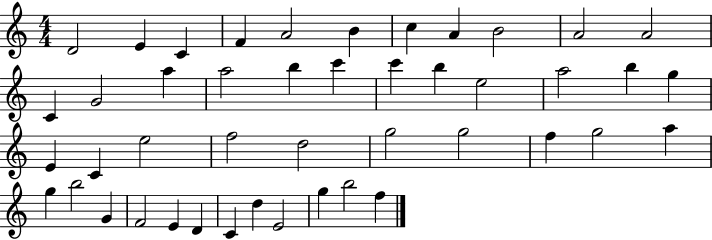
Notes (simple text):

D4/h E4/q C4/q F4/q A4/h B4/q C5/q A4/q B4/h A4/h A4/h C4/q G4/h A5/q A5/h B5/q C6/q C6/q B5/q E5/h A5/h B5/q G5/q E4/q C4/q E5/h F5/h D5/h G5/h G5/h F5/q G5/h A5/q G5/q B5/h G4/q F4/h E4/q D4/q C4/q D5/q E4/h G5/q B5/h F5/q